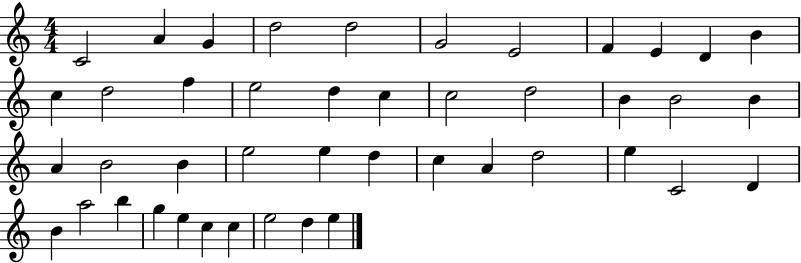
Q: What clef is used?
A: treble